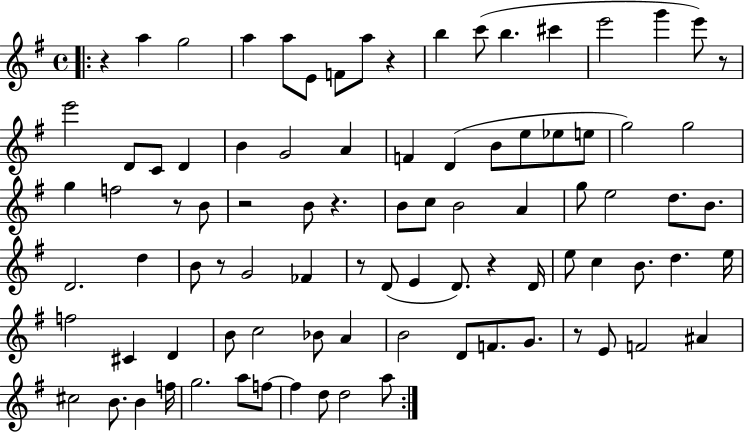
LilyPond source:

{
  \clef treble
  \time 4/4
  \defaultTimeSignature
  \key g \major
  \repeat volta 2 { \bar ".|:" r4 a''4 g''2 | a''4 a''8 e'8 f'8 a''8 r4 | b''4 c'''8( b''4. cis'''4 | e'''2 g'''4 e'''8) r8 | \break e'''2 d'8 c'8 d'4 | b'4 g'2 a'4 | f'4 d'4( b'8 e''8 ees''8 e''8 | g''2) g''2 | \break g''4 f''2 r8 b'8 | r2 b'8 r4. | b'8 c''8 b'2 a'4 | g''8 e''2 d''8. b'8. | \break d'2. d''4 | b'8 r8 g'2 fes'4 | r8 d'8( e'4 d'8.) r4 d'16 | e''8 c''4 b'8. d''4. e''16 | \break f''2 cis'4 d'4 | b'8 c''2 bes'8 a'4 | b'2 d'8 f'8. g'8. | r8 e'8 f'2 ais'4 | \break cis''2 b'8. b'4 f''16 | g''2. a''8 f''8~ | f''4 d''8 d''2 a''8 | }
}